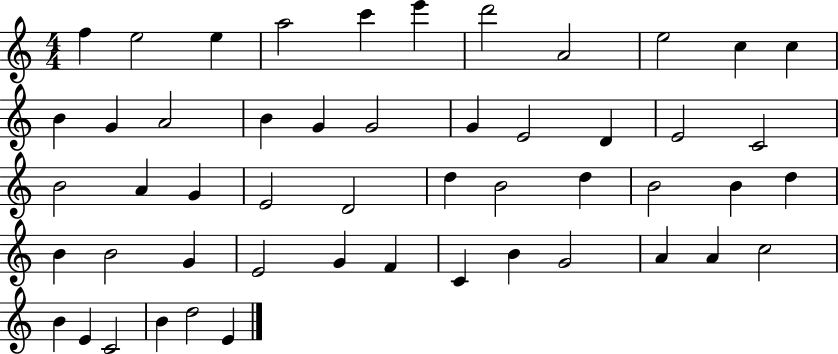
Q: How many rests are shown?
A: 0